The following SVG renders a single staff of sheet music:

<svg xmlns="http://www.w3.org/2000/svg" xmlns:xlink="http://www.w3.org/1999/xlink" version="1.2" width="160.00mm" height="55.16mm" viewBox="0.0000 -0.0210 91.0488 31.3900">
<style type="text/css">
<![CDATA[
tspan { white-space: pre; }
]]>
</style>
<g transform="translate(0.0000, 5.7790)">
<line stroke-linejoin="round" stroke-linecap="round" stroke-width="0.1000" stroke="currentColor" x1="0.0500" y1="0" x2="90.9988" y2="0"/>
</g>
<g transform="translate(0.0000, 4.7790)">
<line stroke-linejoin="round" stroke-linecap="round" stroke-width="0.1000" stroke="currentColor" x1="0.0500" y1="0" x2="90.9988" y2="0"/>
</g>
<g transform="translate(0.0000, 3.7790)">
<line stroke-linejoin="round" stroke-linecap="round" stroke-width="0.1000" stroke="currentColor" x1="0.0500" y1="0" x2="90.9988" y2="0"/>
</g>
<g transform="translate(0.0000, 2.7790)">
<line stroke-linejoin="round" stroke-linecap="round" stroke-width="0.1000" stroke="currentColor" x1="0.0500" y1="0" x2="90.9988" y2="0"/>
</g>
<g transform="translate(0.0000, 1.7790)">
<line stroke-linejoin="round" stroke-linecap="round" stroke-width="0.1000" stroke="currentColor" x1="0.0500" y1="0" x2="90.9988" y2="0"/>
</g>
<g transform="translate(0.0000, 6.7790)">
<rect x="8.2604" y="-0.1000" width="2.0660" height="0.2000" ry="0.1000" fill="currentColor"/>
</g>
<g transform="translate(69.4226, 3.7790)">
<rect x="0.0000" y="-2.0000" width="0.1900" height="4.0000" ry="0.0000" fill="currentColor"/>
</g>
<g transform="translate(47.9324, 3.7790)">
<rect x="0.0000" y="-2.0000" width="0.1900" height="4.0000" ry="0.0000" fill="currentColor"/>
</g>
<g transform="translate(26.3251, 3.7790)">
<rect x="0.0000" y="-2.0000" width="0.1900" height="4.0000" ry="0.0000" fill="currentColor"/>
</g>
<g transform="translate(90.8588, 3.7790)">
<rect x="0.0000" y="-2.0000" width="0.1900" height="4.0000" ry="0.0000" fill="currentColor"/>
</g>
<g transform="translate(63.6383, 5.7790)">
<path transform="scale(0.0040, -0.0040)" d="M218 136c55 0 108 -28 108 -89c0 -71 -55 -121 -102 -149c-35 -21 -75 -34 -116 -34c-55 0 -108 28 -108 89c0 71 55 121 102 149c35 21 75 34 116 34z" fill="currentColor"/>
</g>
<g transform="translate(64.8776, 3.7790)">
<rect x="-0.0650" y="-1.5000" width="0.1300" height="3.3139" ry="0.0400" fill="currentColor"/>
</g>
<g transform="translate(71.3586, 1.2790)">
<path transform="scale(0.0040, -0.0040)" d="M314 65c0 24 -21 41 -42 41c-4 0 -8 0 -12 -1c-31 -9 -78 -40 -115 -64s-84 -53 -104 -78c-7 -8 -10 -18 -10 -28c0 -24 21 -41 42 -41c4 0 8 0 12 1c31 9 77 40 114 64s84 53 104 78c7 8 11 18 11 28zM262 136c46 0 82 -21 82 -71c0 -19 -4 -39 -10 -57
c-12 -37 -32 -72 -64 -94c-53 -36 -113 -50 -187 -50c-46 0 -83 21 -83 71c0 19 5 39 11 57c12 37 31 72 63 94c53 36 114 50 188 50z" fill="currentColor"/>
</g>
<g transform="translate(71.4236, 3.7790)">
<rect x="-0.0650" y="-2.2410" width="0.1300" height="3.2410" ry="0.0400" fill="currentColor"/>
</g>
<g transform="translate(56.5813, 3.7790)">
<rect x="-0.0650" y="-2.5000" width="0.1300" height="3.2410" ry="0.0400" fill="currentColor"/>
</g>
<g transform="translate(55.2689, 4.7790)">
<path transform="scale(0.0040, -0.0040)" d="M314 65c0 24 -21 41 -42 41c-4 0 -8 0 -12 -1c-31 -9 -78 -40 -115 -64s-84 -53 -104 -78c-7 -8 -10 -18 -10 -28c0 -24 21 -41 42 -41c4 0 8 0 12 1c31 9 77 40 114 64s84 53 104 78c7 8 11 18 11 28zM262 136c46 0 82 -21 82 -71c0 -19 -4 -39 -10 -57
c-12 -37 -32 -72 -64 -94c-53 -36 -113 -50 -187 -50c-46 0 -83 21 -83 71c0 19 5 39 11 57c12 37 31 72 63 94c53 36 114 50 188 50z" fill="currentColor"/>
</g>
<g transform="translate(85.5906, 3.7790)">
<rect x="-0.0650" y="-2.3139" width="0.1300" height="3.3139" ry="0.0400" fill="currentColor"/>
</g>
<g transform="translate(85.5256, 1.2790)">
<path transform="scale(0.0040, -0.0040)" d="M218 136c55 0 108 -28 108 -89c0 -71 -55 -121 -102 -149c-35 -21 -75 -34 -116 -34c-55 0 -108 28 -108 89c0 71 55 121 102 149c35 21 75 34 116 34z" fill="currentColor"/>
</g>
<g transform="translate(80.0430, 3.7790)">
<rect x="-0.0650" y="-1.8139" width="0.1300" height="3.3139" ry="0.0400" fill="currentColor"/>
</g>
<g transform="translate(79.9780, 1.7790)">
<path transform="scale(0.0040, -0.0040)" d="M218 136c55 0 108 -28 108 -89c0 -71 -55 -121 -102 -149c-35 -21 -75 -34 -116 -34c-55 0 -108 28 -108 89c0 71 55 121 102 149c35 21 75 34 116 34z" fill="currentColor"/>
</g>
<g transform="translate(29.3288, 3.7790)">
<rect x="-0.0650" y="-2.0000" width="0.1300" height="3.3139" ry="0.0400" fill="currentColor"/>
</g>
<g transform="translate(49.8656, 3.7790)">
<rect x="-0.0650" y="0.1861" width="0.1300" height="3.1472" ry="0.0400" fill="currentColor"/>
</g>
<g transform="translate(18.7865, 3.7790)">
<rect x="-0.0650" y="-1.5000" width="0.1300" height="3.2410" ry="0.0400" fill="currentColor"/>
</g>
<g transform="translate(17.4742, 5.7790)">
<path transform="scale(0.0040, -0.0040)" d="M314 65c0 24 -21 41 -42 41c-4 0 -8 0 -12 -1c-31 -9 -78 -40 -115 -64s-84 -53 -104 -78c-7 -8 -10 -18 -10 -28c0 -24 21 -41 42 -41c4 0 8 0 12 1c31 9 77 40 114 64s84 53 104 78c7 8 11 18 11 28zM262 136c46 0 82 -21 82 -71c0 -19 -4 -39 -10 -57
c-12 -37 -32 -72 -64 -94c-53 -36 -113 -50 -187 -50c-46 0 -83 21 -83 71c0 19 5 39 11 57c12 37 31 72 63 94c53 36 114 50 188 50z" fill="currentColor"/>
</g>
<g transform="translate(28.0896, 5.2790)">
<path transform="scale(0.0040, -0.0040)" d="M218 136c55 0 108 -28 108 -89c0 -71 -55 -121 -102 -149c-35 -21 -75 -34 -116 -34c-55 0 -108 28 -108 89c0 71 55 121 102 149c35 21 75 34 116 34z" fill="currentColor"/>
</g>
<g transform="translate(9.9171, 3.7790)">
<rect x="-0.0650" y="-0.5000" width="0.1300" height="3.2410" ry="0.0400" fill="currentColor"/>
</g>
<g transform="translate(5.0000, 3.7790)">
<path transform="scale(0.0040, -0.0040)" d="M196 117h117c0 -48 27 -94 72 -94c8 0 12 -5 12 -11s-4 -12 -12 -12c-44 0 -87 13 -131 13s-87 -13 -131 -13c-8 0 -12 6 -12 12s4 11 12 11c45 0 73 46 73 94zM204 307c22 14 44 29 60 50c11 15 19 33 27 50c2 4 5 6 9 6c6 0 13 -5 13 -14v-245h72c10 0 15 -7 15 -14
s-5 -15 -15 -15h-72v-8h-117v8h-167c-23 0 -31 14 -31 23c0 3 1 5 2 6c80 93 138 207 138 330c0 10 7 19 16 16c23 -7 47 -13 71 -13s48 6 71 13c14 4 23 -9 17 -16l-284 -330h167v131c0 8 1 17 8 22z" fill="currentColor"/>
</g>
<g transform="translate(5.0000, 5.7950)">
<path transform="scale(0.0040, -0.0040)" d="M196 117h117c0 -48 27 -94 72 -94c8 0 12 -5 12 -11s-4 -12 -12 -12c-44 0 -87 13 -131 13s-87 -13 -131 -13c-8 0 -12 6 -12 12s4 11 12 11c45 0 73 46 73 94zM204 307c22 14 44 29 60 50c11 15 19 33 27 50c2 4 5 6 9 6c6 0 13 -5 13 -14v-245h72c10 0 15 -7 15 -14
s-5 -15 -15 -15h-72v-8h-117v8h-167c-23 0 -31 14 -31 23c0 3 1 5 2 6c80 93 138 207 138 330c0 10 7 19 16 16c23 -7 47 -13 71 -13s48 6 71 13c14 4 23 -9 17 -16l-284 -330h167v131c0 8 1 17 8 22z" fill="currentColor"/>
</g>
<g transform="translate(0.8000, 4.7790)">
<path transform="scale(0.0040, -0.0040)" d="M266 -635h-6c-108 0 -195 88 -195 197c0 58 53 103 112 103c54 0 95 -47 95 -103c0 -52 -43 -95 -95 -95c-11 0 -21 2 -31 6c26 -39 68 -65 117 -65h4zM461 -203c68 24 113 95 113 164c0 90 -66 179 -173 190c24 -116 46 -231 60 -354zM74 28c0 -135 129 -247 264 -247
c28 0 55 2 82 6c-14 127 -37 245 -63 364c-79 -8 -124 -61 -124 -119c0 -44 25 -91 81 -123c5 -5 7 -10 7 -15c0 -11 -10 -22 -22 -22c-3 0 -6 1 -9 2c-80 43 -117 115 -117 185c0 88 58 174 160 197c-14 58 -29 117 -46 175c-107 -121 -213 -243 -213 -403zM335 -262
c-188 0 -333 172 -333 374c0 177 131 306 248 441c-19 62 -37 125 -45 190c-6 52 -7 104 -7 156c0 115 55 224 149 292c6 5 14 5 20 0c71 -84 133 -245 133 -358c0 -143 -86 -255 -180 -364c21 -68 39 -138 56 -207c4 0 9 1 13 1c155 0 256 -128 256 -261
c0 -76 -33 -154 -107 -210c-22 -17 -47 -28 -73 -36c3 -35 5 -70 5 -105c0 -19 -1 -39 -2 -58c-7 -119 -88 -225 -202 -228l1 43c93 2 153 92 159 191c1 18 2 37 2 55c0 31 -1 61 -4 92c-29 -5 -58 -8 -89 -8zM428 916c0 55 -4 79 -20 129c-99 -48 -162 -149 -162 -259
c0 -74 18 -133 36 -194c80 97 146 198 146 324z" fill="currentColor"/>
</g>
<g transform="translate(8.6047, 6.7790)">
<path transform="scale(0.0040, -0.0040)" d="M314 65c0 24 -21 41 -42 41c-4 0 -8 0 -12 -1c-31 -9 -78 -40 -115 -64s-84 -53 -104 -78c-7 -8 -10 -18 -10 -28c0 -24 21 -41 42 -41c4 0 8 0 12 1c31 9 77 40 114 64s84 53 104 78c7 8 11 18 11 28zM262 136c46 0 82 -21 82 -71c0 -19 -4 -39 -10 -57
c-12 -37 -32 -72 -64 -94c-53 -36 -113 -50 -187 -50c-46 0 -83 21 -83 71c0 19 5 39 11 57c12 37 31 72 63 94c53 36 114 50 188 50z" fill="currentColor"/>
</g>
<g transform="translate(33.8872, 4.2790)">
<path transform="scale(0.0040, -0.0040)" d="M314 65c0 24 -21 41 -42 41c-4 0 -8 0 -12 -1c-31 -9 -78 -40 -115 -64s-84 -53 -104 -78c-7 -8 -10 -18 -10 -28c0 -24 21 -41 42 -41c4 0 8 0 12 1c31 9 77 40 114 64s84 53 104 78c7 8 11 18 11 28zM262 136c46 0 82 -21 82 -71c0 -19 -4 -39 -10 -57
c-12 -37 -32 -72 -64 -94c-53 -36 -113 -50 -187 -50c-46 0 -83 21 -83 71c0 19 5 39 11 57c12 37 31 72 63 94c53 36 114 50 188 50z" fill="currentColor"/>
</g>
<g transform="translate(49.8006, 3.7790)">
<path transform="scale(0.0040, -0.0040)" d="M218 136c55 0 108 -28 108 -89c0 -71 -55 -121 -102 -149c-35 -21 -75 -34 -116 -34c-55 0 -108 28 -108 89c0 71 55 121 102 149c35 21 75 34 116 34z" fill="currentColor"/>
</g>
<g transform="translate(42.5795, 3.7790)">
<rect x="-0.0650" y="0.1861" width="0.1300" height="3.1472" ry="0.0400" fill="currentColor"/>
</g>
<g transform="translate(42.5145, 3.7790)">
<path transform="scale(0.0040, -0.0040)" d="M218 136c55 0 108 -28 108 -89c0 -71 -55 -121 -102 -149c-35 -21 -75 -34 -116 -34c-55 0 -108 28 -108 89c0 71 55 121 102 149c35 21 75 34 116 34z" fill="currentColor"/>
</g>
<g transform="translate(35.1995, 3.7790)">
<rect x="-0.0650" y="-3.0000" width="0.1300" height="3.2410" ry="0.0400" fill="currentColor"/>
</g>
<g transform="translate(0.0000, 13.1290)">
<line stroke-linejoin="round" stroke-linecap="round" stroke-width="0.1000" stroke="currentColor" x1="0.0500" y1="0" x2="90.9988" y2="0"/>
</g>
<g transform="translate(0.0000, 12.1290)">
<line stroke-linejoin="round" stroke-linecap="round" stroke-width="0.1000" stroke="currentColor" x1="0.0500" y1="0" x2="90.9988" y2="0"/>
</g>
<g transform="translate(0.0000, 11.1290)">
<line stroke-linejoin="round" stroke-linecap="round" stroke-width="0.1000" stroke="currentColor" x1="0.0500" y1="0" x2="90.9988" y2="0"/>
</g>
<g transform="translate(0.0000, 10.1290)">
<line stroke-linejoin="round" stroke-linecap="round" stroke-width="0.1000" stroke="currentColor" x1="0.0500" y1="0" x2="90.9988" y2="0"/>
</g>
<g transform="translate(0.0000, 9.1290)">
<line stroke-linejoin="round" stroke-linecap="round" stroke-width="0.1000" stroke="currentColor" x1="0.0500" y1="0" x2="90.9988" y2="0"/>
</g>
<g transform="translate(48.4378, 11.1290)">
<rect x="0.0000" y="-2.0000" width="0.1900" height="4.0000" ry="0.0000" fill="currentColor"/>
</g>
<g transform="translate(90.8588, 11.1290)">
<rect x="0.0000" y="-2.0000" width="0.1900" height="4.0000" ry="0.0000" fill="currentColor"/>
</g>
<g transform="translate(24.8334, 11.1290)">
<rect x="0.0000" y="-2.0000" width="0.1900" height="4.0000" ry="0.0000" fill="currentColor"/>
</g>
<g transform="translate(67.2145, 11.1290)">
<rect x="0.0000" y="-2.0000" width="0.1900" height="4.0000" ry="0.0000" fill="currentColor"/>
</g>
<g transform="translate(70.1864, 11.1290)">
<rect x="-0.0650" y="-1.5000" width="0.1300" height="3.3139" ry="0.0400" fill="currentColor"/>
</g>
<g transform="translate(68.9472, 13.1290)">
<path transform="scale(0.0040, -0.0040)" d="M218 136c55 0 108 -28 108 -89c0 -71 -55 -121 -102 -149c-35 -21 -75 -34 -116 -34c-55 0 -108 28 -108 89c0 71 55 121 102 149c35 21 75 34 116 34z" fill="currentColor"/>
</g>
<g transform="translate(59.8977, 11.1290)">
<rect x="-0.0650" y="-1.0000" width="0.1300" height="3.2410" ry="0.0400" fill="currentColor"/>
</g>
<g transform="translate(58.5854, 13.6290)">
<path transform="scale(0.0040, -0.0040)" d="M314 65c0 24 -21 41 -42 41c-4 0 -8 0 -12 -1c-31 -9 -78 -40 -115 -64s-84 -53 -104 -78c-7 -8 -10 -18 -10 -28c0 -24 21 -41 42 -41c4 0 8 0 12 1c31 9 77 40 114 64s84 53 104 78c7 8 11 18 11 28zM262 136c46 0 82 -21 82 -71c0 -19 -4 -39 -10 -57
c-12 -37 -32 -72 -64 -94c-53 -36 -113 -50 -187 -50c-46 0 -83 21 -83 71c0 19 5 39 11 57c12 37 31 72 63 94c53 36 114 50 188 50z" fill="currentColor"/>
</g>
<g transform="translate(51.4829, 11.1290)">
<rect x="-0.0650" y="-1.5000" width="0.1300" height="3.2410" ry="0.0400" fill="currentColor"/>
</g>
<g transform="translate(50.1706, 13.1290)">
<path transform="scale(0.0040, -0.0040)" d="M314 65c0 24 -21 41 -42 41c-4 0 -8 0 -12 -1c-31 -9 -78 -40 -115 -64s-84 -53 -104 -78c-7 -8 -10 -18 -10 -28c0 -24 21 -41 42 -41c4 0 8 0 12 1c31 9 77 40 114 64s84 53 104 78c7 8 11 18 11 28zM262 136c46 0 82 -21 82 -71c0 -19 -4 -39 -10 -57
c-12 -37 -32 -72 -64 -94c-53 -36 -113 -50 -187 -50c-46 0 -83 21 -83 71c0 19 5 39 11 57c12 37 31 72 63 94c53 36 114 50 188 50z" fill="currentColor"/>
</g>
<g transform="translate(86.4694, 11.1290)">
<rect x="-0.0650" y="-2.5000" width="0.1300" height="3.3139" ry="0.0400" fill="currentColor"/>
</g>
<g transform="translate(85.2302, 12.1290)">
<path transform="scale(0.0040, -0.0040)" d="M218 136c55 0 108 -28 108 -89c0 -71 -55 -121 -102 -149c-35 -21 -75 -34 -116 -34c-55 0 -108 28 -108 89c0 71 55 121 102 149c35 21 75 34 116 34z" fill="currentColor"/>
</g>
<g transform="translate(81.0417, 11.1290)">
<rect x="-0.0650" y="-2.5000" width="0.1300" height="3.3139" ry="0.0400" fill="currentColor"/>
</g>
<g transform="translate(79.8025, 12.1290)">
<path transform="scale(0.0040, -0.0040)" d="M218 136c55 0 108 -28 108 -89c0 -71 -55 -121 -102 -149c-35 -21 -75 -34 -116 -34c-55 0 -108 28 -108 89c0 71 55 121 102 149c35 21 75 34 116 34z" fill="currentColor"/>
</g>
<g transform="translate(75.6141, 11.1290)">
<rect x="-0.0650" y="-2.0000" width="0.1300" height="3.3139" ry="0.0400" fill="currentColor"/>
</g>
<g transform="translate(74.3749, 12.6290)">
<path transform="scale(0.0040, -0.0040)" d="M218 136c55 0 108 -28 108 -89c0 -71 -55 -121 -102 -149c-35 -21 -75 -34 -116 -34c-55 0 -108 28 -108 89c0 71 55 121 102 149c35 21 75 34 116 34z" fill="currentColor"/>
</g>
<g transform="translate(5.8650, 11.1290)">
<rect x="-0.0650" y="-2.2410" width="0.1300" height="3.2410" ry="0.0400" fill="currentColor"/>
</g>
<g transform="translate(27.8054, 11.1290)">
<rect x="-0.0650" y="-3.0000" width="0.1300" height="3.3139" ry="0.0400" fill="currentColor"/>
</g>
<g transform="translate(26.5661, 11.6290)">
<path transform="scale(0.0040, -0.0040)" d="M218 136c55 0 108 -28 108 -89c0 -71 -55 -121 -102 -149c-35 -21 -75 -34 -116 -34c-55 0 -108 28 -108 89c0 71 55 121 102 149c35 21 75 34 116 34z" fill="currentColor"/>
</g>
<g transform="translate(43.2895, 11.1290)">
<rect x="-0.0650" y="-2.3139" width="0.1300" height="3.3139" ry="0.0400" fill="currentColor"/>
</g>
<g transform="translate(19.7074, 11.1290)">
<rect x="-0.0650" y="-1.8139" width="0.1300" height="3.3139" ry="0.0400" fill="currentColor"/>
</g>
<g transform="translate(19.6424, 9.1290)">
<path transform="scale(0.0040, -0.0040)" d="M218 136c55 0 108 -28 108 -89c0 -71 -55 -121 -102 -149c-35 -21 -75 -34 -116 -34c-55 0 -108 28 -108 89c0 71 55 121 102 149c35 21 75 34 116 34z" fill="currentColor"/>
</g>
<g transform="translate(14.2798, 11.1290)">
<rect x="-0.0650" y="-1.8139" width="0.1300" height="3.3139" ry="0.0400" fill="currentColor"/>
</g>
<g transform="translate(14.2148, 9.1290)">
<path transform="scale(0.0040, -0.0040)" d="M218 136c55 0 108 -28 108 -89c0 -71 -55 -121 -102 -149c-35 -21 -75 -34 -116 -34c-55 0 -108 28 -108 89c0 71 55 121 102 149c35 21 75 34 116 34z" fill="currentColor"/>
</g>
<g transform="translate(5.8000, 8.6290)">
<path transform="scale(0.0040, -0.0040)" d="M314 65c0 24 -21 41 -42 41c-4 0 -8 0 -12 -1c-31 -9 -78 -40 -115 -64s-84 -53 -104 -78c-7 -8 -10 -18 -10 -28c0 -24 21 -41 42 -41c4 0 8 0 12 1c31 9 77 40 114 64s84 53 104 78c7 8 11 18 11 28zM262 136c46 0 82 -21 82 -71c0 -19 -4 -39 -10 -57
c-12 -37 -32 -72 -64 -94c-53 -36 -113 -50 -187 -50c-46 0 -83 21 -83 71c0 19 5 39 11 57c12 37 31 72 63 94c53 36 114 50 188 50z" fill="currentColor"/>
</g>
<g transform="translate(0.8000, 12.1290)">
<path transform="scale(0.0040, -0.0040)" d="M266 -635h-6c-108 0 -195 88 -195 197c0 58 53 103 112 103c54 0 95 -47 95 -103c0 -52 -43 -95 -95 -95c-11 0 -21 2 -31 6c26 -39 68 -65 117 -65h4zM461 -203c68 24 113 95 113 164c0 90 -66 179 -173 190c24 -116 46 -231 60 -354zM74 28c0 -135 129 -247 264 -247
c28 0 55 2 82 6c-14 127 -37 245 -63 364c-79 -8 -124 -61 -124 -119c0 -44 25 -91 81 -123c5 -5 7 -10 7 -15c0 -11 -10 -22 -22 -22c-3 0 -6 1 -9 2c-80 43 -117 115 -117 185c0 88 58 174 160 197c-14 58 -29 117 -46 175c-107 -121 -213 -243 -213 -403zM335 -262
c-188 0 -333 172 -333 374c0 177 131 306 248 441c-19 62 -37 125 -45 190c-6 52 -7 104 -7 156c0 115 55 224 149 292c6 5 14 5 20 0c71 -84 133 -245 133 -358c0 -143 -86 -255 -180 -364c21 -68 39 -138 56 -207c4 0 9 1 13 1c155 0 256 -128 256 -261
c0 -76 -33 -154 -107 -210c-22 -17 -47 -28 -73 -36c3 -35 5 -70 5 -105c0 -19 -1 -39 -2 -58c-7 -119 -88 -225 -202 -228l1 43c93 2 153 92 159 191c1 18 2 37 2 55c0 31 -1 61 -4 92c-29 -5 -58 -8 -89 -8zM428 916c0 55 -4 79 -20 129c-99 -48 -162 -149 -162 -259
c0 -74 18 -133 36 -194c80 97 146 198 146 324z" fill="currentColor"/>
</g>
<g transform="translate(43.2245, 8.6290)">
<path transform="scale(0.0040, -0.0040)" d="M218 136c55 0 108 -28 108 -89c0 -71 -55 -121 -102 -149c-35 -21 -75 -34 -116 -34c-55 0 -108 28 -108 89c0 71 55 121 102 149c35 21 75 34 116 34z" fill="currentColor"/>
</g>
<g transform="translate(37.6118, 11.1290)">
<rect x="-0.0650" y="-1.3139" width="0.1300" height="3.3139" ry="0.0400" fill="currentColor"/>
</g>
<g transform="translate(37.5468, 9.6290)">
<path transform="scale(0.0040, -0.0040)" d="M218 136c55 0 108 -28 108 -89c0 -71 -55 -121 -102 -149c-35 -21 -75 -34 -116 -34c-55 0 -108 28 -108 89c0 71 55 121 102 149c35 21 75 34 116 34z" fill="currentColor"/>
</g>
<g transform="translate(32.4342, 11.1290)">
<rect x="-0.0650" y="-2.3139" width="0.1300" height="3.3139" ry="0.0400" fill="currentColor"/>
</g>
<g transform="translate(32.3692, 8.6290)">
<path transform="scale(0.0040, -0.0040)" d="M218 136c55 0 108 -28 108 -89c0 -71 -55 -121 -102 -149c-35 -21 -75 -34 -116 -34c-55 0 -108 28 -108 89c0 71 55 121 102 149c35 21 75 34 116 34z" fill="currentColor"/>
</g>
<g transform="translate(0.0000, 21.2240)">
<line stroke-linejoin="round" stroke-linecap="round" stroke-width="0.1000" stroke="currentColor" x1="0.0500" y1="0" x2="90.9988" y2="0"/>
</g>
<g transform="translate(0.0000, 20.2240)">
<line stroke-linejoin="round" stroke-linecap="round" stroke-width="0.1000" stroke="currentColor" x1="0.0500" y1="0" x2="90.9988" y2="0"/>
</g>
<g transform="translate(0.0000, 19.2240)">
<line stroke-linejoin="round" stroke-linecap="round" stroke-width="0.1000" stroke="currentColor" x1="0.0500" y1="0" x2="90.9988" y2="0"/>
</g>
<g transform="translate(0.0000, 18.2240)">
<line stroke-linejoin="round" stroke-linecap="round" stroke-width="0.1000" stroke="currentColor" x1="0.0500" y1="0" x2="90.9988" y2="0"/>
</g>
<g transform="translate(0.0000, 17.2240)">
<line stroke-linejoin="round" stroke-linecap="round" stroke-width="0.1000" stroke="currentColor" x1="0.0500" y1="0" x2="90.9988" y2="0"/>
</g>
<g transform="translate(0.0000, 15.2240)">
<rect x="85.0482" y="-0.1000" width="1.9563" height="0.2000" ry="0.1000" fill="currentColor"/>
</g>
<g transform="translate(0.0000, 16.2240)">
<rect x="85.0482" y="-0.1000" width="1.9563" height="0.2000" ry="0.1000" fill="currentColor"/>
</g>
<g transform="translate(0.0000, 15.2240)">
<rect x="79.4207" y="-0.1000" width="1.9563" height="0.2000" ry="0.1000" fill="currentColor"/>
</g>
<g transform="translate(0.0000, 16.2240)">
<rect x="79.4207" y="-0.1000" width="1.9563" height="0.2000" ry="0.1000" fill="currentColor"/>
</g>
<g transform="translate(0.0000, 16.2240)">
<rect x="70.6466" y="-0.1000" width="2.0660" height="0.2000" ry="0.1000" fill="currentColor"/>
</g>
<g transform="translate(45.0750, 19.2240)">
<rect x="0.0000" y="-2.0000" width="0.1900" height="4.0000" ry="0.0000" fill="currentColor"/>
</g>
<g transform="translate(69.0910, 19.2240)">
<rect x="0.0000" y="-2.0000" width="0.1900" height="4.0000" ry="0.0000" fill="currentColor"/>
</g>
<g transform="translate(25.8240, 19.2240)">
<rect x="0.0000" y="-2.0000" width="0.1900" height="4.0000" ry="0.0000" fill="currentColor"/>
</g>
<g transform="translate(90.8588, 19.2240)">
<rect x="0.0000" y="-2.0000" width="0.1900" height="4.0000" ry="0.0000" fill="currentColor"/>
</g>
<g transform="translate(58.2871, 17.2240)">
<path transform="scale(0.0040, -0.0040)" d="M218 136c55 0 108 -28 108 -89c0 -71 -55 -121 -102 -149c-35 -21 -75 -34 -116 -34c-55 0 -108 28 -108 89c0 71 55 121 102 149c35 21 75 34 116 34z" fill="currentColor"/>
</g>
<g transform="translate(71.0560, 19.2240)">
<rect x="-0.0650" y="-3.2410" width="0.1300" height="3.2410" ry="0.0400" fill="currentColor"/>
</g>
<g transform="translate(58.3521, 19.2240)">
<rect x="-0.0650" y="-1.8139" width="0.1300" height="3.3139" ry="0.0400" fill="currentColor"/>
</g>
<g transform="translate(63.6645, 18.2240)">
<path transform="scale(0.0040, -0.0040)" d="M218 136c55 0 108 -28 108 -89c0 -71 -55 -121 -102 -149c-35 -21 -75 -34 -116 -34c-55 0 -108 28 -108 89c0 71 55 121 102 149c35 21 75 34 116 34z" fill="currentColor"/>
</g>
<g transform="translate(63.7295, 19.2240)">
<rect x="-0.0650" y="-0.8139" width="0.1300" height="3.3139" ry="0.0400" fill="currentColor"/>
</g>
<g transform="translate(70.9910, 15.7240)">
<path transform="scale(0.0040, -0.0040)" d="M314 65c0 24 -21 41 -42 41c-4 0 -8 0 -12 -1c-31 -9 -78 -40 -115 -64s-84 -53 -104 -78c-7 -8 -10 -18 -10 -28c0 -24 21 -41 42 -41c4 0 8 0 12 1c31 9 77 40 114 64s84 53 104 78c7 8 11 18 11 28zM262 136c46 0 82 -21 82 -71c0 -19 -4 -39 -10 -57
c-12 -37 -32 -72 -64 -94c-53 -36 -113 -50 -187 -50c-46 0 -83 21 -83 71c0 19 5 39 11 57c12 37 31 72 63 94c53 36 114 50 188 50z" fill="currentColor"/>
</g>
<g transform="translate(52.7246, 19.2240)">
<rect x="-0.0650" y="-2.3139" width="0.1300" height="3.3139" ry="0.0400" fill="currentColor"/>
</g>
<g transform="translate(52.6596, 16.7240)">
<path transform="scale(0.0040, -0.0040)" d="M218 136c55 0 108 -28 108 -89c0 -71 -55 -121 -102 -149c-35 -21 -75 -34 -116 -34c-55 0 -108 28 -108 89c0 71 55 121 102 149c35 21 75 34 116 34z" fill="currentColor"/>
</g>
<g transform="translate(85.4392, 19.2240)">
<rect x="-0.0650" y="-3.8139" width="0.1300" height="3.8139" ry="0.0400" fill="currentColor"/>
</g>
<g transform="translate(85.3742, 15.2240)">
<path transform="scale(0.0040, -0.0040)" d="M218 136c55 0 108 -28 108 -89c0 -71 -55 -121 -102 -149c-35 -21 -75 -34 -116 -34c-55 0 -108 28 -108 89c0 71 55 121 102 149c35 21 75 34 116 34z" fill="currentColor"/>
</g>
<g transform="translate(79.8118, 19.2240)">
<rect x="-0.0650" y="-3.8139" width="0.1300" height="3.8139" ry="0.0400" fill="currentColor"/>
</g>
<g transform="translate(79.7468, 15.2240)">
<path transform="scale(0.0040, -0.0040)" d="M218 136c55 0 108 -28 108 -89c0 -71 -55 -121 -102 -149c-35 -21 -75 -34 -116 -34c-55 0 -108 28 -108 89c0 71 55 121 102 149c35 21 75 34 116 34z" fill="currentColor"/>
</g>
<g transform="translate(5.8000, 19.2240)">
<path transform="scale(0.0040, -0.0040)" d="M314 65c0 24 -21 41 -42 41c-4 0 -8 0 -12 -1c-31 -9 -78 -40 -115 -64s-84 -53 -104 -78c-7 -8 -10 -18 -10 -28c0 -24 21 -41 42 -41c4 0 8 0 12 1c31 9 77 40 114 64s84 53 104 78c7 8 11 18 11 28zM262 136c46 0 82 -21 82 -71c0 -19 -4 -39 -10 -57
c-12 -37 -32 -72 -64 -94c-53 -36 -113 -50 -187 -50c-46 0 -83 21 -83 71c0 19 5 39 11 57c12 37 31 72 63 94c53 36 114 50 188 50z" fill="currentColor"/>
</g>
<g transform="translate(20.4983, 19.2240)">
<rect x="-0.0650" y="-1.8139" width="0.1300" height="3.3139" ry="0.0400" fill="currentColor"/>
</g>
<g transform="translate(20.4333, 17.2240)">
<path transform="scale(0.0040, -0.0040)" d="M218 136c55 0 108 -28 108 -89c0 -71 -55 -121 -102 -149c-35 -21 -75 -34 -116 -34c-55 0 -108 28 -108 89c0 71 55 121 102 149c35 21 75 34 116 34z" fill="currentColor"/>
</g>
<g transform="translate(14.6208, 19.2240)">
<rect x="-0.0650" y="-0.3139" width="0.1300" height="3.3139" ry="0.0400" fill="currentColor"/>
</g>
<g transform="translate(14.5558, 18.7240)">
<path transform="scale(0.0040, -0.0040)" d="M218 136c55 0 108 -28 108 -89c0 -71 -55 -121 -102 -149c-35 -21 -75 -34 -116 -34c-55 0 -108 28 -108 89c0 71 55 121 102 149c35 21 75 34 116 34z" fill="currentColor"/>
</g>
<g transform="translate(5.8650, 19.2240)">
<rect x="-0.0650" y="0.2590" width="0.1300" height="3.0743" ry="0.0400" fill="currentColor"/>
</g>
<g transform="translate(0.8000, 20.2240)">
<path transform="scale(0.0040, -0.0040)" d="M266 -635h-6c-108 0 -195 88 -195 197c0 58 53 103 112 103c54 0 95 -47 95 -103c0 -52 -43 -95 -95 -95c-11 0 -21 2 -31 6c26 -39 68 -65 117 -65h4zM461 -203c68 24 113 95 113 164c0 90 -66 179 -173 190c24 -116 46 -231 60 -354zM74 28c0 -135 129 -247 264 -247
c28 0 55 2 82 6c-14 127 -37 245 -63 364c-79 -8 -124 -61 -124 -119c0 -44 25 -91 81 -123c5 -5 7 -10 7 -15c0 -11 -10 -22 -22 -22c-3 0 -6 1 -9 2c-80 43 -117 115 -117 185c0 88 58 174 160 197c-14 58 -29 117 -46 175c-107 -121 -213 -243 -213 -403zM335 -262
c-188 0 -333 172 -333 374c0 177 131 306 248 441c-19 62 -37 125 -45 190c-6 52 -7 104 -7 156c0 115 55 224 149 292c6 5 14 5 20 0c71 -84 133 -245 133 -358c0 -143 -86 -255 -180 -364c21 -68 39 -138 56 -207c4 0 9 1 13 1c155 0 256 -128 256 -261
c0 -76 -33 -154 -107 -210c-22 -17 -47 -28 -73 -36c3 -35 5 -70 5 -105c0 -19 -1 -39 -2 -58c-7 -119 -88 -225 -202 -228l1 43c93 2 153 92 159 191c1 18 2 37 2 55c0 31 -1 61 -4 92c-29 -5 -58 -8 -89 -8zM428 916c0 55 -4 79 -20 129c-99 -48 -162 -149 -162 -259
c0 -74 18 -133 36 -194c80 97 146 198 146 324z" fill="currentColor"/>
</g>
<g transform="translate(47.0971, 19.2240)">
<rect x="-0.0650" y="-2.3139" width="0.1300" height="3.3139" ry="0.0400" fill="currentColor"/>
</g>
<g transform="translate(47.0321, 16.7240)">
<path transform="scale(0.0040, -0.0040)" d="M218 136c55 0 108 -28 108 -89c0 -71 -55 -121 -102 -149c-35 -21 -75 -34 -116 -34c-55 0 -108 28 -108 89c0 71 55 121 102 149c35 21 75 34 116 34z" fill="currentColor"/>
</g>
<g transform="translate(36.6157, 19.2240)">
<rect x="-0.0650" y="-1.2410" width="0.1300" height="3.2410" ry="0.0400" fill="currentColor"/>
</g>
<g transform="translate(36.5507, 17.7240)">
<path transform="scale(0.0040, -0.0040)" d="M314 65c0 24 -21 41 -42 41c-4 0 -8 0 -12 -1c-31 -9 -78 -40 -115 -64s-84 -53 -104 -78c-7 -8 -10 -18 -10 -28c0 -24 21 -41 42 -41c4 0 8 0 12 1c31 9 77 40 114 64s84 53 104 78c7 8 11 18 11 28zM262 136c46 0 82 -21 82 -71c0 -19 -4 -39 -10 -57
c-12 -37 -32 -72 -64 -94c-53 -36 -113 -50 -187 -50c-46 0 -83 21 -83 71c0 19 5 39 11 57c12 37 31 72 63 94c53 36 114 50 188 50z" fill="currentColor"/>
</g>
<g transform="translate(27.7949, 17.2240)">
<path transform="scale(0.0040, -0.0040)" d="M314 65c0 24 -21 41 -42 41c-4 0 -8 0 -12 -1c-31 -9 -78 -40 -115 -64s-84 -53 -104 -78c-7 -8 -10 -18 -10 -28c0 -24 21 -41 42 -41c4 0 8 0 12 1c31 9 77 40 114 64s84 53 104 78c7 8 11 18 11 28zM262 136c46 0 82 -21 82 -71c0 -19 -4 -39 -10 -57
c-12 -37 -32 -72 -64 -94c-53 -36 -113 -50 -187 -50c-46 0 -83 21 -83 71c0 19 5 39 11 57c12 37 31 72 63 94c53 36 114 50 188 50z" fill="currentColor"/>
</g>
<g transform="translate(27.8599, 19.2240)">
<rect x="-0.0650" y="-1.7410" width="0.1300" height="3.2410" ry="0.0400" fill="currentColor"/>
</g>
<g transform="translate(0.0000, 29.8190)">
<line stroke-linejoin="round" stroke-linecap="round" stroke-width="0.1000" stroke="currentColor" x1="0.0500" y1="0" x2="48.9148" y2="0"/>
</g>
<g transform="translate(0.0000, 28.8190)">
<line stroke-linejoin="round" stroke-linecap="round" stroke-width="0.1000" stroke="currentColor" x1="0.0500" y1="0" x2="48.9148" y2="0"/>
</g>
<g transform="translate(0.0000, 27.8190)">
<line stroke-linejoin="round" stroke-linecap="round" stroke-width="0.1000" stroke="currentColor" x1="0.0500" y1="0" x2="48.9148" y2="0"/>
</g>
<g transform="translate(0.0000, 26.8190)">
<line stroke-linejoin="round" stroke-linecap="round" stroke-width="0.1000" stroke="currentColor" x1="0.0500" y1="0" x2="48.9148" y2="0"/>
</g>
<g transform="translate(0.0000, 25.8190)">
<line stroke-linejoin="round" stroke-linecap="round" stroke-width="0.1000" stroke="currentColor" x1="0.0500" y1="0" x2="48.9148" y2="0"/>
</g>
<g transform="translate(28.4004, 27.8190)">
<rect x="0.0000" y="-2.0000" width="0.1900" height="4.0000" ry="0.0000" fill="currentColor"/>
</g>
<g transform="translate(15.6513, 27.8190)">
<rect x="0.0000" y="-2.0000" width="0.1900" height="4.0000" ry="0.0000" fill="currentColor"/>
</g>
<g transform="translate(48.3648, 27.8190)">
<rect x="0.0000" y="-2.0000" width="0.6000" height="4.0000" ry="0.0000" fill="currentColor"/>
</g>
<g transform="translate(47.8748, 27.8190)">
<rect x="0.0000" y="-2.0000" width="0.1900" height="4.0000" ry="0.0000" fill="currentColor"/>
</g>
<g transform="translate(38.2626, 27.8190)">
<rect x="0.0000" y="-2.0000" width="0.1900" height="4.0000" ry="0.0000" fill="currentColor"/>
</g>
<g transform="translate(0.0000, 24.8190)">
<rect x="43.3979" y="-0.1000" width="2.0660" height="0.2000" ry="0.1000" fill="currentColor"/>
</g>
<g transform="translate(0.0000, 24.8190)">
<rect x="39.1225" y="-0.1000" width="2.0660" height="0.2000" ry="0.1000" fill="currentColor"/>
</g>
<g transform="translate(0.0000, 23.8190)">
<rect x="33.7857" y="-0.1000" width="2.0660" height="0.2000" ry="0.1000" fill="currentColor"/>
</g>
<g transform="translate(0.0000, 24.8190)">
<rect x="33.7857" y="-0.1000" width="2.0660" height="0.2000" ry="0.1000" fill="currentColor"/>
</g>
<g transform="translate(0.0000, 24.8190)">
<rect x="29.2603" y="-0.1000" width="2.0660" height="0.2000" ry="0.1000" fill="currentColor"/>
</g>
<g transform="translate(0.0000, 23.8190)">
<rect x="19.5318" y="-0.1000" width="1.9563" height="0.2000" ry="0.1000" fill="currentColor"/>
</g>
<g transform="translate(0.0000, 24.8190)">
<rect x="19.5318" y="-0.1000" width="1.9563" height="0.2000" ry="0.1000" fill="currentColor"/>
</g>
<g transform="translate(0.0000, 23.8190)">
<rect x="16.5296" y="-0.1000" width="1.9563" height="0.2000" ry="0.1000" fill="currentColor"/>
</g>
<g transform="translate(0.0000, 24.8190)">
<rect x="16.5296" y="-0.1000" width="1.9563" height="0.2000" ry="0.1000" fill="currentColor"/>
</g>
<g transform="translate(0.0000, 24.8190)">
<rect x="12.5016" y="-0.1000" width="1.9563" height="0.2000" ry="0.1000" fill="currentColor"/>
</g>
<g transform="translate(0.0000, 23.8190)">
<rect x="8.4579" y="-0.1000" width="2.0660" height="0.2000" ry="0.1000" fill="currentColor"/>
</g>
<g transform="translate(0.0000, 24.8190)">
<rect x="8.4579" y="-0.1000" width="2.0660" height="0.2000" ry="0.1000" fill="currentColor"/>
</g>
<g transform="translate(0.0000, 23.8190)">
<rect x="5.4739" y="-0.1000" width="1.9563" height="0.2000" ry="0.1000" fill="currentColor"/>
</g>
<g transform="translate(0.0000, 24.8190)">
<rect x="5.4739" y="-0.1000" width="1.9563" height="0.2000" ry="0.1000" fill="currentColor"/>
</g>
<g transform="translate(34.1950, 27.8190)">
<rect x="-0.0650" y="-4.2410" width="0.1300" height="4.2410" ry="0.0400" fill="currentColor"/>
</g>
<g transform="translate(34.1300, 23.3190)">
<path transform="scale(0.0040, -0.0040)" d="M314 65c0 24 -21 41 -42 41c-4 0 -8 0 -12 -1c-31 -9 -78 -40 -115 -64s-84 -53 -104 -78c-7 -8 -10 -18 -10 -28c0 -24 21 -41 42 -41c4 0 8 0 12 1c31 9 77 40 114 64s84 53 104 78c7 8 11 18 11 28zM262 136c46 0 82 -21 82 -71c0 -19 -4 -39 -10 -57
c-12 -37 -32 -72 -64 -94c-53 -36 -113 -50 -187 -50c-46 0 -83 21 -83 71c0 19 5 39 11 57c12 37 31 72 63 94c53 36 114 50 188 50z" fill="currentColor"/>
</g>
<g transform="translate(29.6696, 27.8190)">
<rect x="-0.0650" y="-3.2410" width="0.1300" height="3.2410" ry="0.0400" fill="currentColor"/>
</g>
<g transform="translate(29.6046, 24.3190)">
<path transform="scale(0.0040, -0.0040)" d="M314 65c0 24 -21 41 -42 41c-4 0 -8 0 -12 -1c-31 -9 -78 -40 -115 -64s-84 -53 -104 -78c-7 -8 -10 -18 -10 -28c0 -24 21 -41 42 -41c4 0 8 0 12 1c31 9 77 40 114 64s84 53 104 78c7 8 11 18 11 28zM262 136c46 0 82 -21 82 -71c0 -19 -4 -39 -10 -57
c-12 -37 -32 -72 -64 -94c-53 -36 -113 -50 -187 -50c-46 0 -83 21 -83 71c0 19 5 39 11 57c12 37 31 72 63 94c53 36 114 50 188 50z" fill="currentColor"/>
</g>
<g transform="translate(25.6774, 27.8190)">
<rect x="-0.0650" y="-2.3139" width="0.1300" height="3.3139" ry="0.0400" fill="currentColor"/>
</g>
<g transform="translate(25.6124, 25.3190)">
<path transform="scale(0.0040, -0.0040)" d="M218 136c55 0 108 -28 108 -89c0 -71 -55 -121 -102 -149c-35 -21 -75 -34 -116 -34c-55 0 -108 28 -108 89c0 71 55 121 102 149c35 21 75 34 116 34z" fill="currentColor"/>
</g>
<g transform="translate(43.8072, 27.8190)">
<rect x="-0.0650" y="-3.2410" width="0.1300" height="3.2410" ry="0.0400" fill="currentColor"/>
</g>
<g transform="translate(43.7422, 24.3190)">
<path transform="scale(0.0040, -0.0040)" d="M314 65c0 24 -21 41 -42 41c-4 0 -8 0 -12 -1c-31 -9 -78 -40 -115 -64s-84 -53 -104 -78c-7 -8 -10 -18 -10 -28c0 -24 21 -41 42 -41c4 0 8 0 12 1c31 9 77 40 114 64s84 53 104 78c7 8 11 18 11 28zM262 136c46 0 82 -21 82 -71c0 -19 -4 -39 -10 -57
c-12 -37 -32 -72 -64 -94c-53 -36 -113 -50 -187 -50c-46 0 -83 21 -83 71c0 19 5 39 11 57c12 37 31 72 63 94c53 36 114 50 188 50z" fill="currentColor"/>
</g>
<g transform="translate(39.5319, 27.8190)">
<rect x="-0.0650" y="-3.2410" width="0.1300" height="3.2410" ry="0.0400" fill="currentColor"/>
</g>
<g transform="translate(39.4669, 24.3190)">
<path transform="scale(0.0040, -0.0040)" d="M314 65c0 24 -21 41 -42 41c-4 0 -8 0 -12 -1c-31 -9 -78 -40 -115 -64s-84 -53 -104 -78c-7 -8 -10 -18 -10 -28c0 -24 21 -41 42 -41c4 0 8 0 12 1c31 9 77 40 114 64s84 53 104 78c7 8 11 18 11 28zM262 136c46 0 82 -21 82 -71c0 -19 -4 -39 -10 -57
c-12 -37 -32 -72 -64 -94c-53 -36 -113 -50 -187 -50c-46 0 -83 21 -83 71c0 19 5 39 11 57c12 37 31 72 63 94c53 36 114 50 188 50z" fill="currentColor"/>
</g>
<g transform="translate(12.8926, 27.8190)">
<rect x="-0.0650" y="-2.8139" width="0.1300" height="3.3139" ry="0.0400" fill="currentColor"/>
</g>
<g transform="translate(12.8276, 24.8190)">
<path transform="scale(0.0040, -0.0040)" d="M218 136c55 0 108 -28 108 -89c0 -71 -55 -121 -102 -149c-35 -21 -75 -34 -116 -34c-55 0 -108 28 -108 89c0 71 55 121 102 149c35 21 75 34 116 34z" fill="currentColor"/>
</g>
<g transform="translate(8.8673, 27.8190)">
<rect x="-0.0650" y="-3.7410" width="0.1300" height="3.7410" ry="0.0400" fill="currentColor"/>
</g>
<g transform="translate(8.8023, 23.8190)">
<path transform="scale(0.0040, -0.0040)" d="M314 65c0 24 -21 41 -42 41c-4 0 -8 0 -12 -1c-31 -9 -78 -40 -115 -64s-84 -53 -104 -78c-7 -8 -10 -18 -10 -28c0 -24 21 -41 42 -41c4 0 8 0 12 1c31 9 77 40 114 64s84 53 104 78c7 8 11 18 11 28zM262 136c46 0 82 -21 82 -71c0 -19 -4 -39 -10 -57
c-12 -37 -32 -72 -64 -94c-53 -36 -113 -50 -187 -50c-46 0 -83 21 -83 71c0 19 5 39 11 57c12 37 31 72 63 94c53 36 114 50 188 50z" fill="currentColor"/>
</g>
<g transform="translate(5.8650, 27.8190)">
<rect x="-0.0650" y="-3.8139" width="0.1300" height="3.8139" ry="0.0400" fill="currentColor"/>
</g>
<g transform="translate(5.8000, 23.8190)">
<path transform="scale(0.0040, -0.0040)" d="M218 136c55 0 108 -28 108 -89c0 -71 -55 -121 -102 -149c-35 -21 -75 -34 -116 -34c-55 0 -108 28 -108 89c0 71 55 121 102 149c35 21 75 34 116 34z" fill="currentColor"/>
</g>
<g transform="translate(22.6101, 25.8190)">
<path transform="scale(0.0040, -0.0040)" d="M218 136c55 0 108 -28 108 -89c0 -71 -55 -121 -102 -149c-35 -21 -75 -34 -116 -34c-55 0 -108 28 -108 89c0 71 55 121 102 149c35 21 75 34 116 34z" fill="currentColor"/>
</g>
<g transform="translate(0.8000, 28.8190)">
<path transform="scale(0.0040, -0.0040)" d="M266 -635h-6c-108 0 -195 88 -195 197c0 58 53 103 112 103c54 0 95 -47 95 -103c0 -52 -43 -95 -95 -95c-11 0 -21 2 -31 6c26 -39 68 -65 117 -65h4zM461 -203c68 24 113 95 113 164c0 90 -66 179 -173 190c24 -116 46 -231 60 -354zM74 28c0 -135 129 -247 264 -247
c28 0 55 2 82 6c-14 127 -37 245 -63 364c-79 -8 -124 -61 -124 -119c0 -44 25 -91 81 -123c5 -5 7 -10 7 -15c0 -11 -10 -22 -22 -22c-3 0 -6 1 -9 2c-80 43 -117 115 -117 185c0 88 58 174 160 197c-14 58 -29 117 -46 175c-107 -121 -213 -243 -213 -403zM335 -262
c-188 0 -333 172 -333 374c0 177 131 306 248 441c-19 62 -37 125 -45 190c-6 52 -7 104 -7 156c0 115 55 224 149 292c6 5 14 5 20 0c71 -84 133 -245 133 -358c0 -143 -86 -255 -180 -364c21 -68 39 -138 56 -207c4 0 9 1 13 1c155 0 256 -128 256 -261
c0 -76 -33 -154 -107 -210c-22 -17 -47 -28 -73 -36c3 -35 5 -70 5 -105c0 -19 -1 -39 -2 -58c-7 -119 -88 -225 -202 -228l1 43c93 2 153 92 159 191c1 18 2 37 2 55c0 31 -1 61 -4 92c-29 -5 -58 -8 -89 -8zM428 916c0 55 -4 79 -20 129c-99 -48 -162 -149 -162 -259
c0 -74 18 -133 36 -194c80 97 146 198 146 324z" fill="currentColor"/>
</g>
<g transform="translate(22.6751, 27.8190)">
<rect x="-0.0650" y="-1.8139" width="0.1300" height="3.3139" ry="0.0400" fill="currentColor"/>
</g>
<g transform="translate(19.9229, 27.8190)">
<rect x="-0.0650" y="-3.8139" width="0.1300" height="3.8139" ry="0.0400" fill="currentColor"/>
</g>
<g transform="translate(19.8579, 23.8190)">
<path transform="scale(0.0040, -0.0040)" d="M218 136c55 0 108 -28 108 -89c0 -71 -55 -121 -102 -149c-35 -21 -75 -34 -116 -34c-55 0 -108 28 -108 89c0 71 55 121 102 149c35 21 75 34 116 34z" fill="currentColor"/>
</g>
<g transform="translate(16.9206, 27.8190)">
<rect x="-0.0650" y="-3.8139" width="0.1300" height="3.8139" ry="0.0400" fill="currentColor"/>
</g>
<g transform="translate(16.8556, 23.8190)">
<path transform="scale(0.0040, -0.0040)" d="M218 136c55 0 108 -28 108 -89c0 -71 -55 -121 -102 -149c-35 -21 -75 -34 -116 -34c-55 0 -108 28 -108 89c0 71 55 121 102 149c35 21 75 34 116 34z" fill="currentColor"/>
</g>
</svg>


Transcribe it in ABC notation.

X:1
T:
M:4/4
L:1/8
K:C
C4 E4 | F2 A4 B2 | B2 G4 E2 | g4 f2 g2 |
g4 f2 f2 | A2 g2 e2 g2 | E4 D4 | E2 F2 G2 G2 |
B4 c2 f2 | f4 e4 | g2 g2 f2 d2 | b4 c'2 c'2 |
c'2 c'4 a2 | c'2 c'2 f2 g2 | b4 d'4 | b4 b4 |]